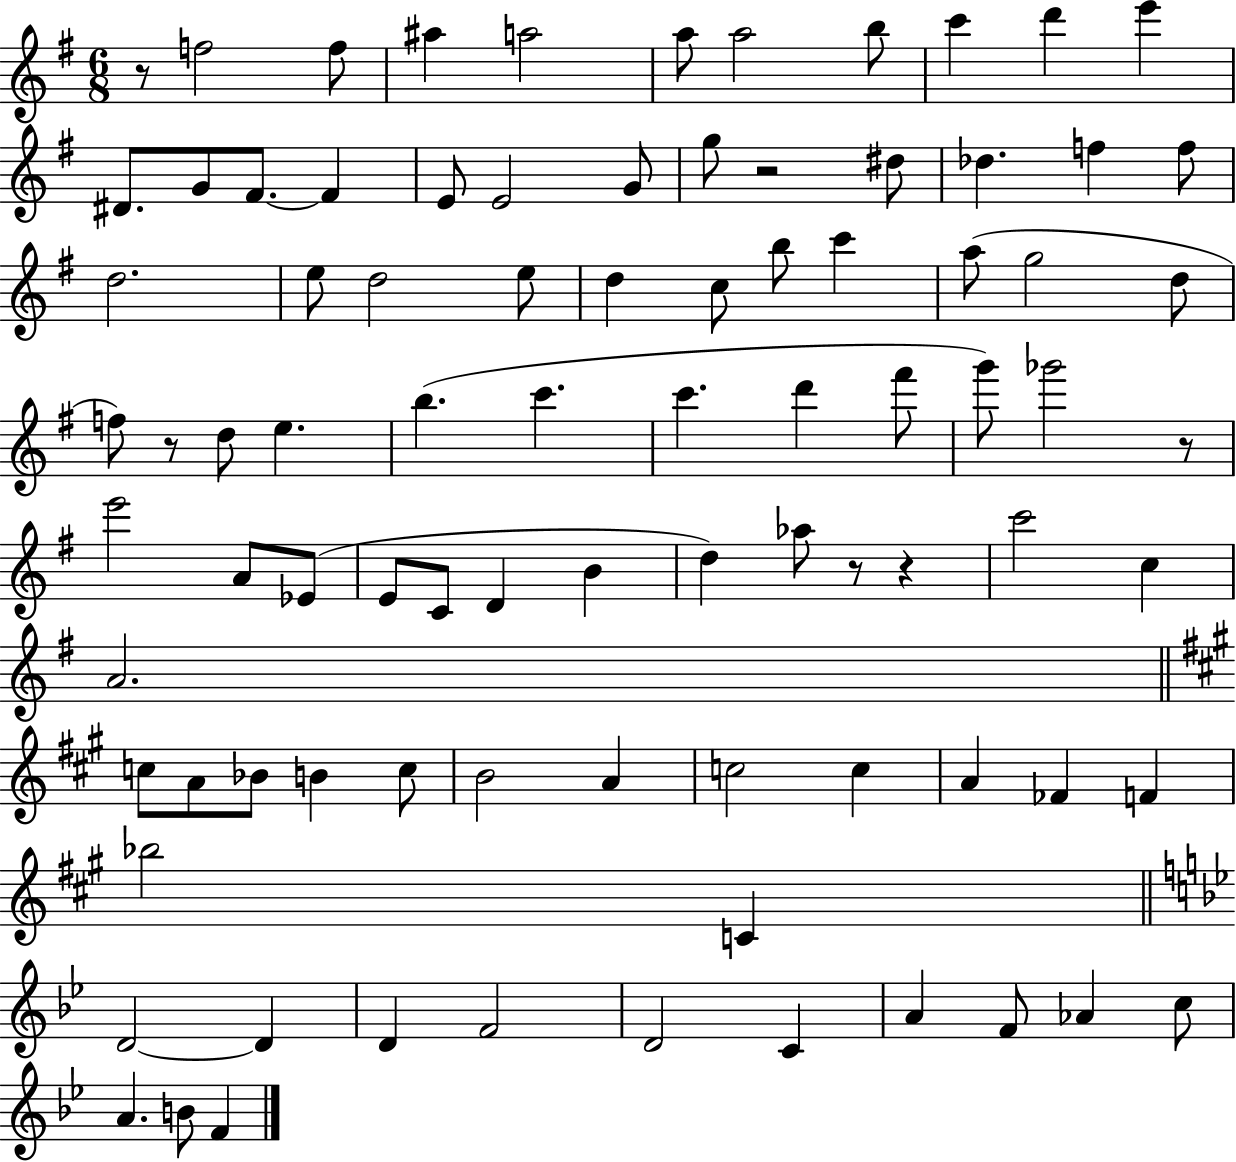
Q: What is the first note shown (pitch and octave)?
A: F5